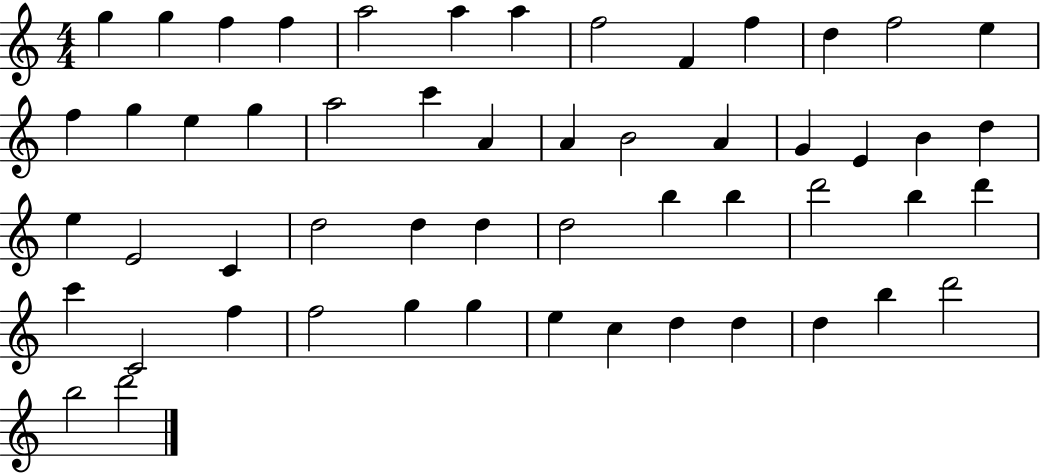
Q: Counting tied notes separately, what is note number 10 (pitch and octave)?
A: F5